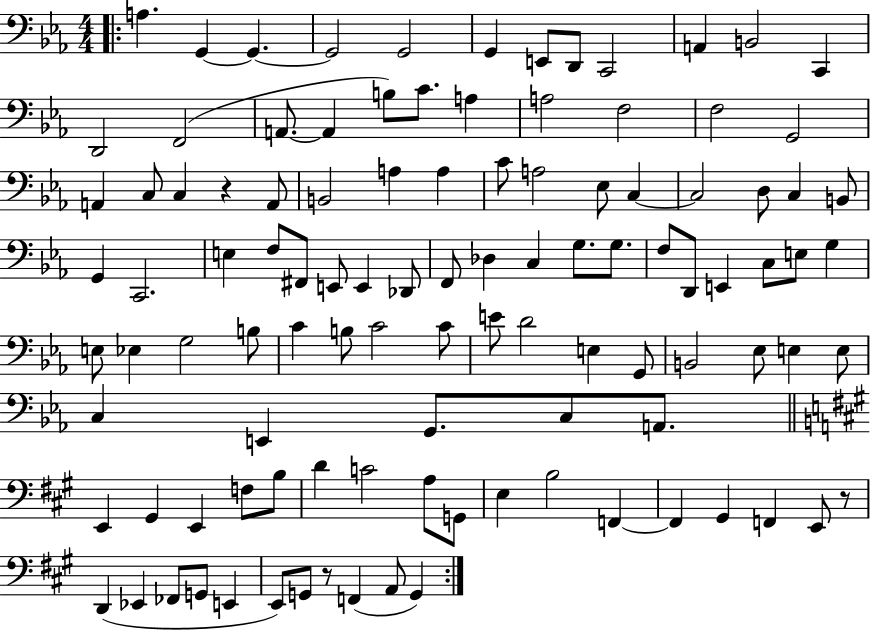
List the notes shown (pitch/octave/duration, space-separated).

A3/q. G2/q G2/q. G2/h G2/h G2/q E2/e D2/e C2/h A2/q B2/h C2/q D2/h F2/h A2/e. A2/q B3/e C4/e. A3/q A3/h F3/h F3/h G2/h A2/q C3/e C3/q R/q A2/e B2/h A3/q A3/q C4/e A3/h Eb3/e C3/q C3/h D3/e C3/q B2/e G2/q C2/h. E3/q F3/e F#2/e E2/e E2/q Db2/e F2/e Db3/q C3/q G3/e. G3/e. F3/e D2/e E2/q C3/e E3/e G3/q E3/e Eb3/q G3/h B3/e C4/q B3/e C4/h C4/e E4/e D4/h E3/q G2/e B2/h Eb3/e E3/q E3/e C3/q E2/q G2/e. C3/e A2/e. E2/q G#2/q E2/q F3/e B3/e D4/q C4/h A3/e G2/e E3/q B3/h F2/q F2/q G#2/q F2/q E2/e R/e D2/q Eb2/q Fb2/e G2/e E2/q E2/e G2/e R/e F2/q A2/e G2/q